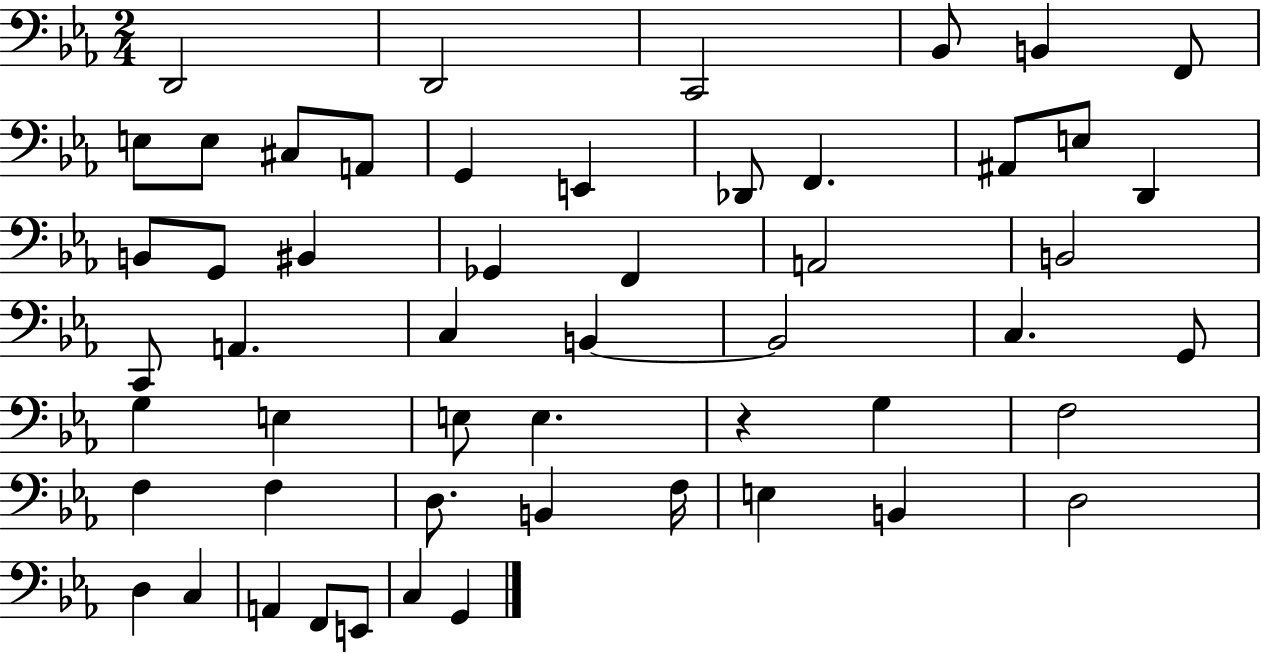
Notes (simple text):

D2/h D2/h C2/h Bb2/e B2/q F2/e E3/e E3/e C#3/e A2/e G2/q E2/q Db2/e F2/q. A#2/e E3/e D2/q B2/e G2/e B#2/q Gb2/q F2/q A2/h B2/h C2/e A2/q. C3/q B2/q B2/h C3/q. G2/e G3/q E3/q E3/e E3/q. R/q G3/q F3/h F3/q F3/q D3/e. B2/q F3/s E3/q B2/q D3/h D3/q C3/q A2/q F2/e E2/e C3/q G2/q